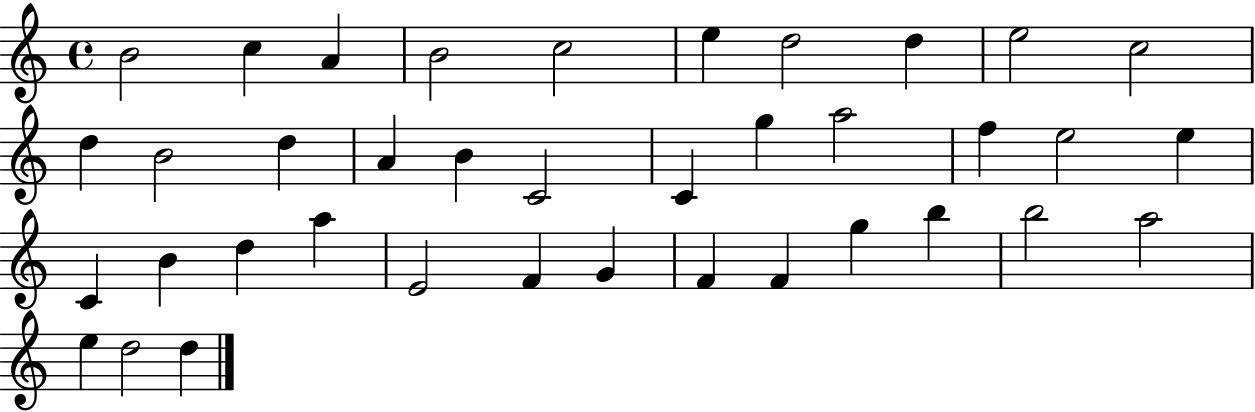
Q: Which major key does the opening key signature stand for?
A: C major